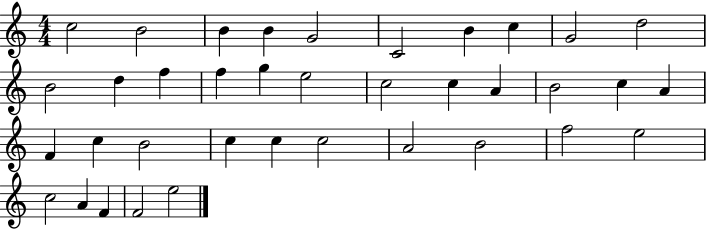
{
  \clef treble
  \numericTimeSignature
  \time 4/4
  \key c \major
  c''2 b'2 | b'4 b'4 g'2 | c'2 b'4 c''4 | g'2 d''2 | \break b'2 d''4 f''4 | f''4 g''4 e''2 | c''2 c''4 a'4 | b'2 c''4 a'4 | \break f'4 c''4 b'2 | c''4 c''4 c''2 | a'2 b'2 | f''2 e''2 | \break c''2 a'4 f'4 | f'2 e''2 | \bar "|."
}